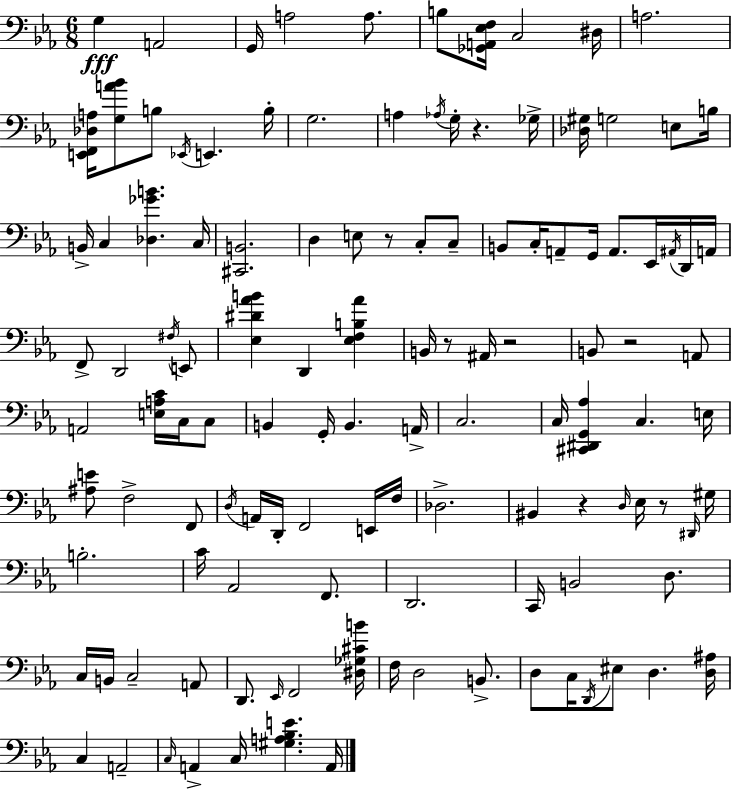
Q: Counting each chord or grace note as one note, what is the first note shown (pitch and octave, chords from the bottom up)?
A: G3